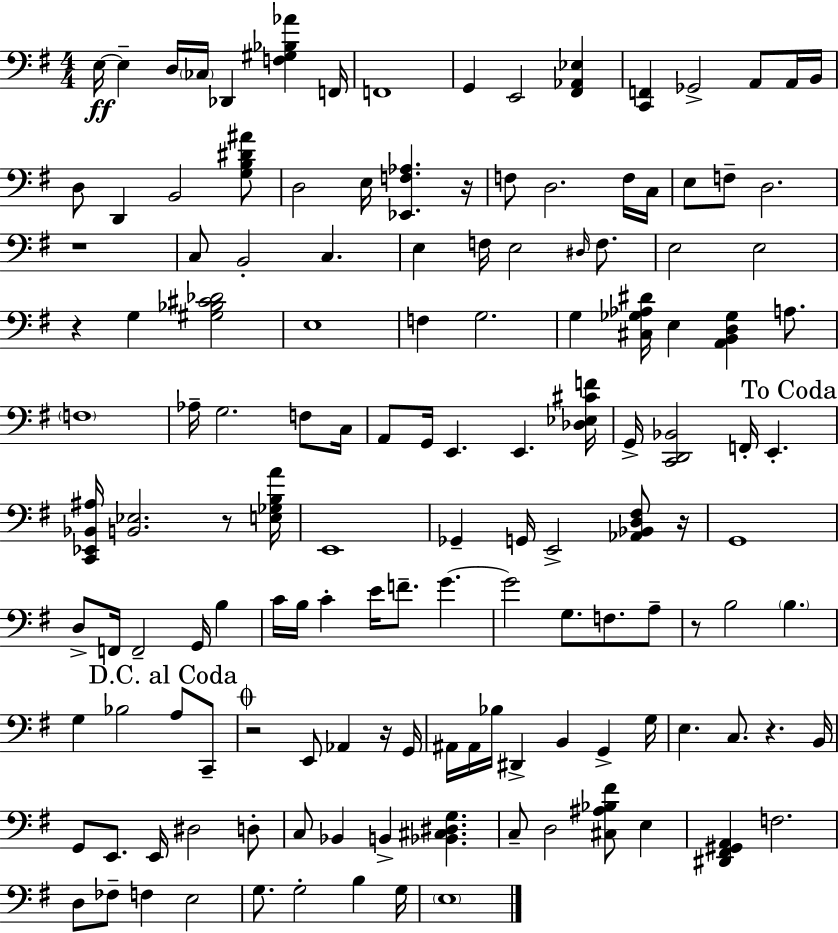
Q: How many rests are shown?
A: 9